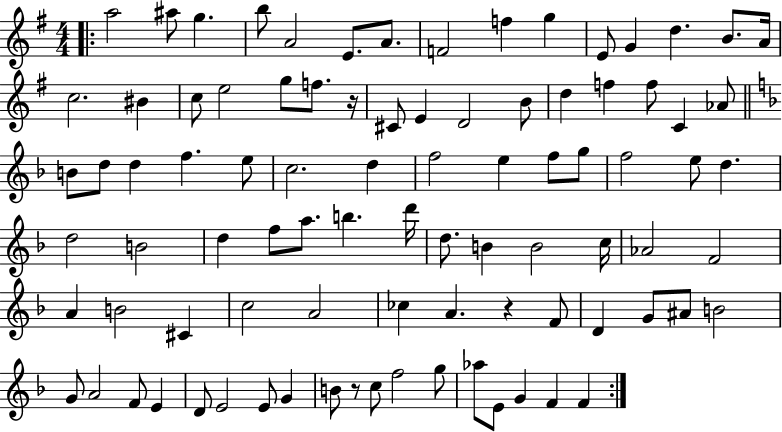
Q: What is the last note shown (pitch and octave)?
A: F4